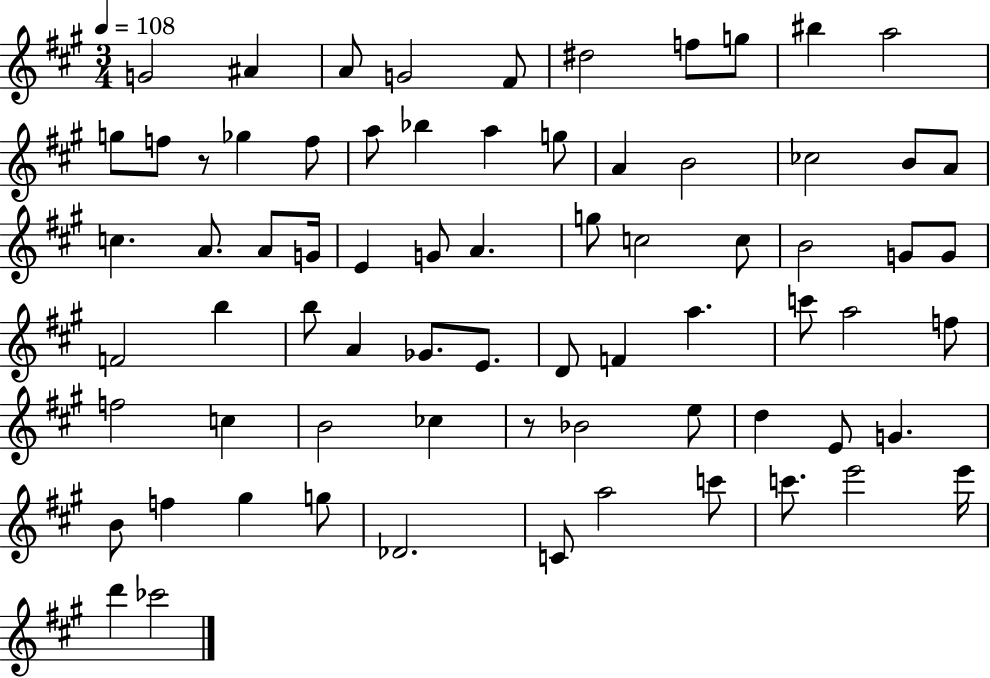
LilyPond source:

{
  \clef treble
  \numericTimeSignature
  \time 3/4
  \key a \major
  \tempo 4 = 108
  g'2 ais'4 | a'8 g'2 fis'8 | dis''2 f''8 g''8 | bis''4 a''2 | \break g''8 f''8 r8 ges''4 f''8 | a''8 bes''4 a''4 g''8 | a'4 b'2 | ces''2 b'8 a'8 | \break c''4. a'8. a'8 g'16 | e'4 g'8 a'4. | g''8 c''2 c''8 | b'2 g'8 g'8 | \break f'2 b''4 | b''8 a'4 ges'8. e'8. | d'8 f'4 a''4. | c'''8 a''2 f''8 | \break f''2 c''4 | b'2 ces''4 | r8 bes'2 e''8 | d''4 e'8 g'4. | \break b'8 f''4 gis''4 g''8 | des'2. | c'8 a''2 c'''8 | c'''8. e'''2 e'''16 | \break d'''4 ces'''2 | \bar "|."
}